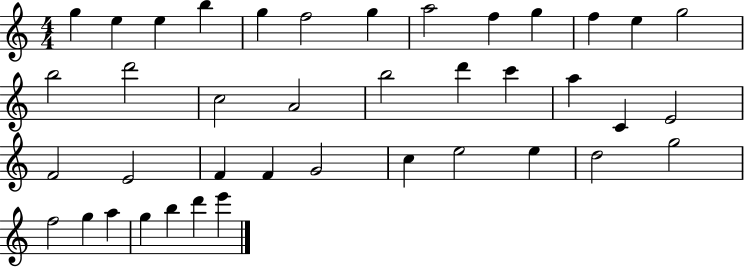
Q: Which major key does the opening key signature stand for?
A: C major